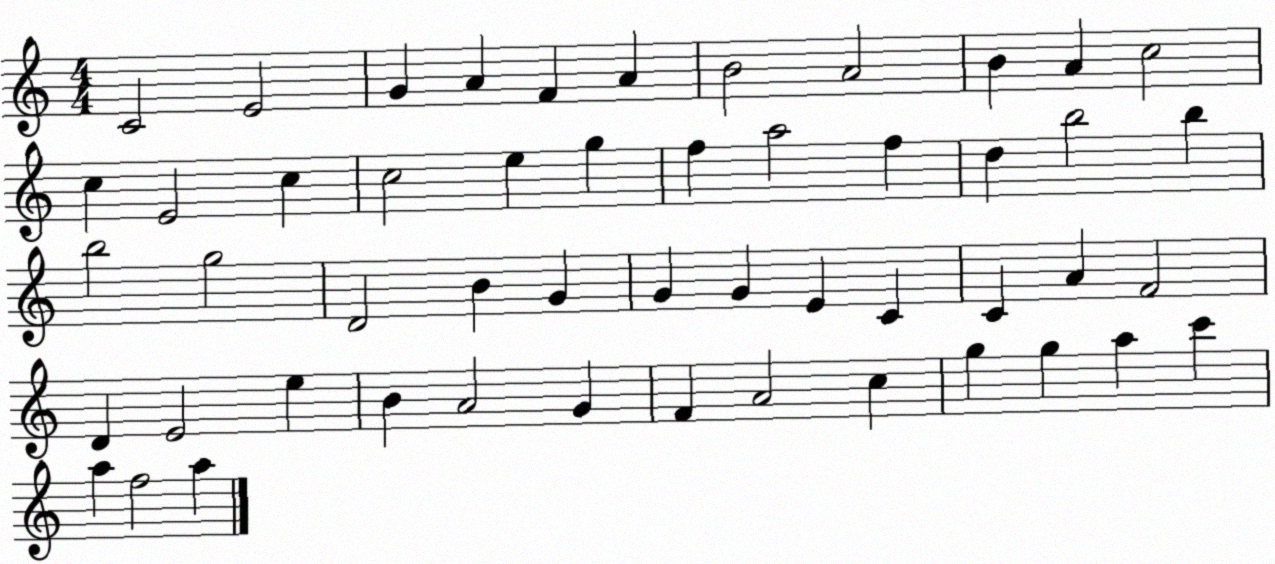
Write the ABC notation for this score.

X:1
T:
M:4/4
L:1/8
K:C
C4 E4 | G2 A2 F2 A2 | B4 A4 | B2 A2 c4 |
c2 E4 c2 | c4 e2 g2 | f2 a4 f2 | d2 b4 b2 |
b4 g4 | D4 B2 G2 | G2 G2 E2 C2 | C2 A2 F4 |
D2 E4 e2 | B2 A4 G2 | F2 A4 c2 | g2 g2 a2 c'2 |
a2 f4 a2 |]